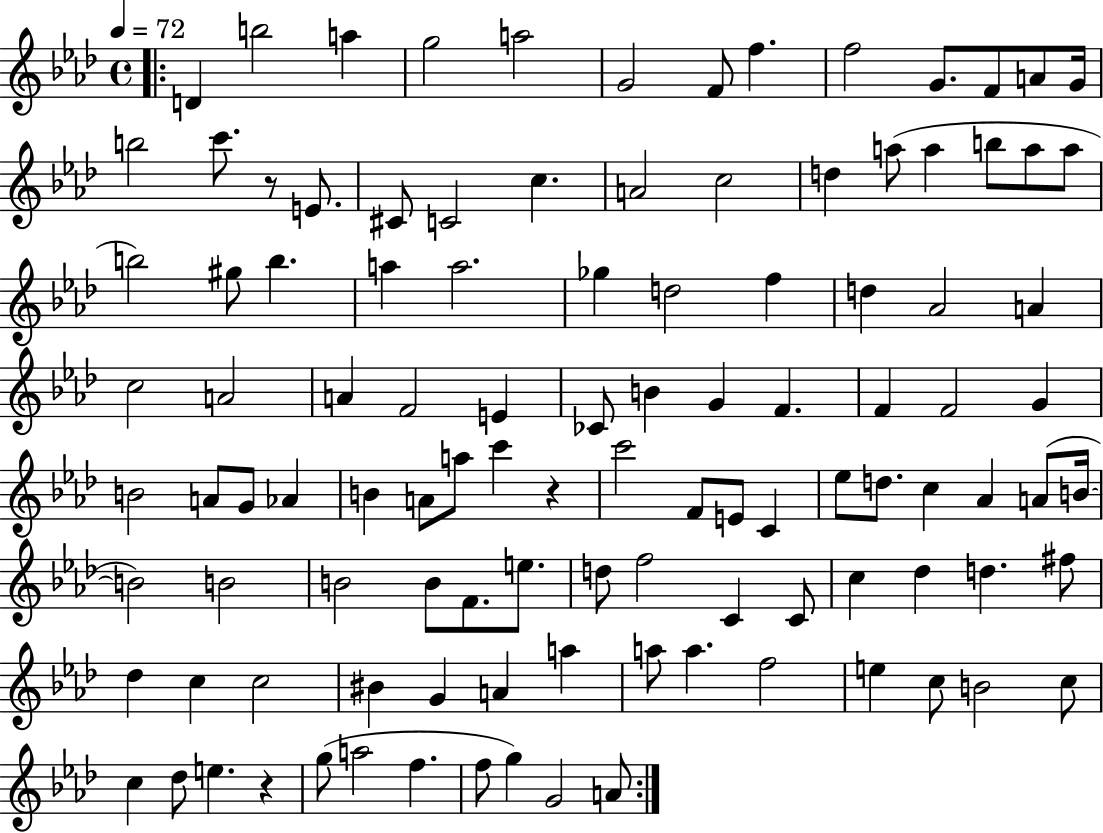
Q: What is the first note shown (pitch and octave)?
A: D4